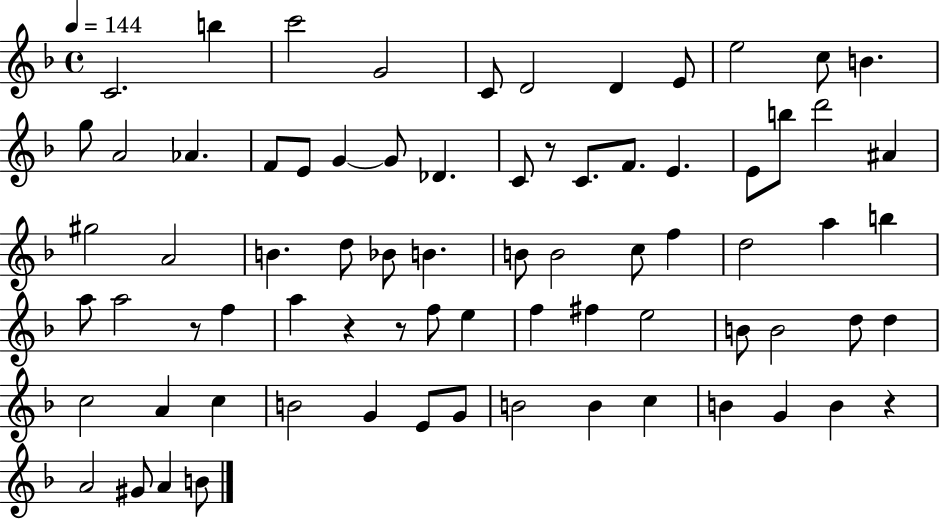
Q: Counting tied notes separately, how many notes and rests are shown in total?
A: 75